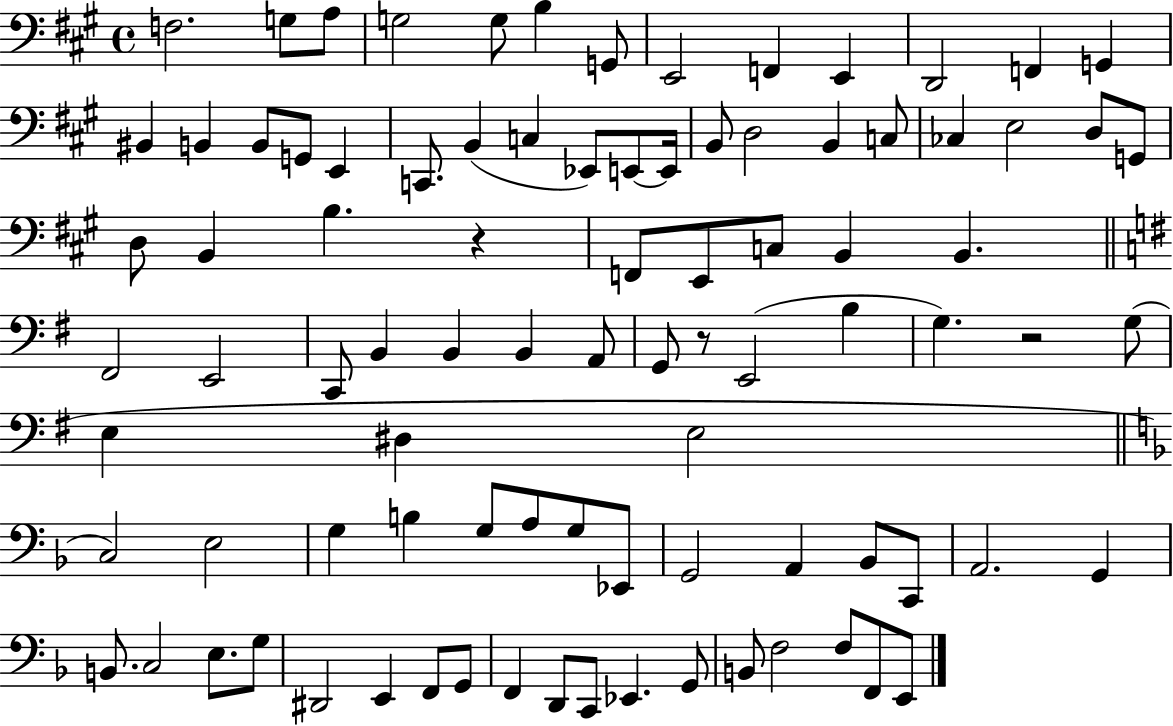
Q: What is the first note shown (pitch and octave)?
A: F3